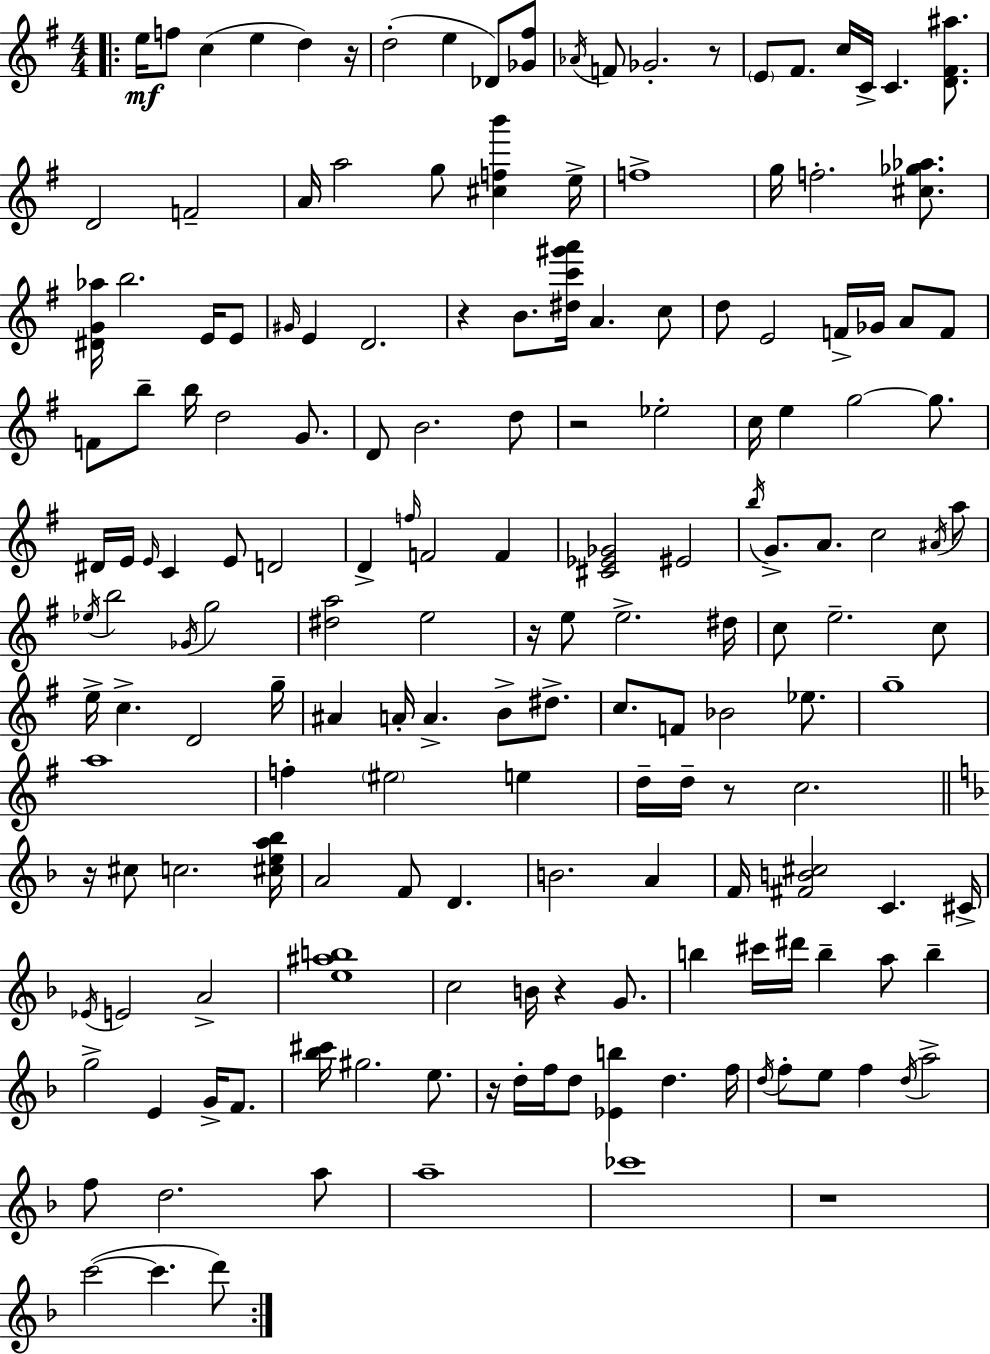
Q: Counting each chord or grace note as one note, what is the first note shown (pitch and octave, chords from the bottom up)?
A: E5